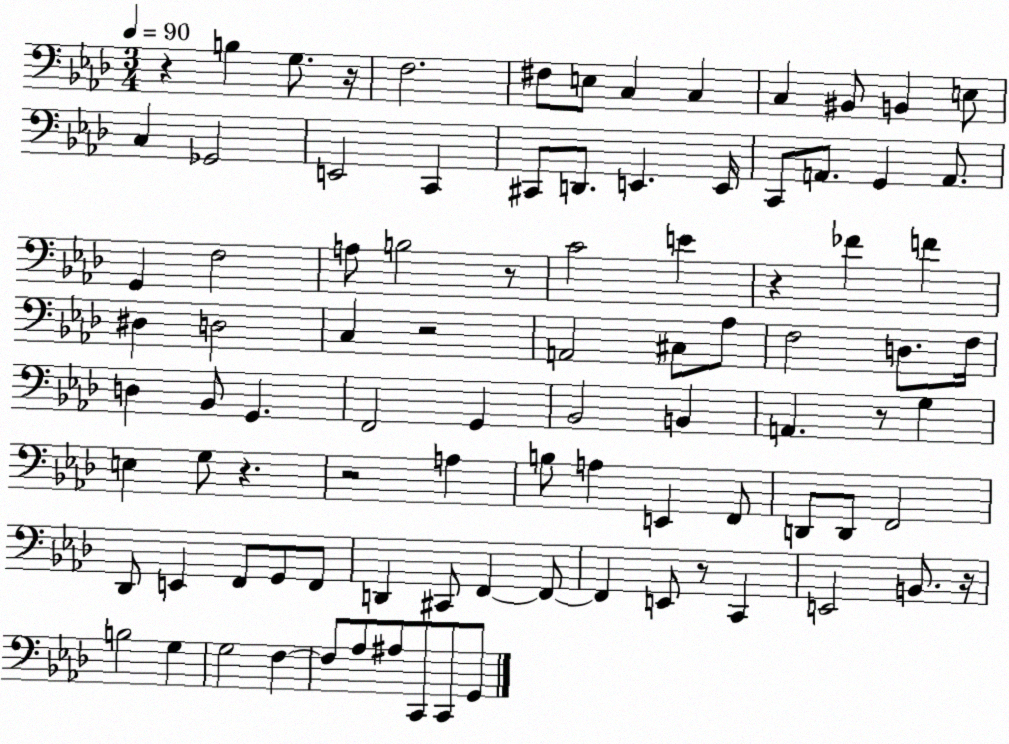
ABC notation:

X:1
T:
M:3/4
L:1/8
Q:1/4=90
K:Ab clef=bass
z2 =B,2 G,3/2 z/2 | F,6 | ^F, =E, C,2 C,2 | C,2 ^B,, =B,,2 =E, |
C,2 _G,,4 | =E,,4 C,,2 | ^C,, =D,,3/2 =E,,3 =E,,/2 | C,, =A,,3/2 G,,2 =A,,3/2 |
G,,2 F,4 | =A, =B,4 z | C4 =E2 | z2 _F2 =F2 |
^D,2 =D,4 | C,2 z4 | =A,,4 ^C, _A, | F,4 =D,3/2 F,/2 |
=D,2 B,, G,,3 | F,,4 G,,2 | B,,4 =B,,2 | =A,,3 z G,2 |
=E,2 G, z3 | z4 =A,2 | =B, =A,2 =E,,2 F,, | =D,, =D,, F,,4 |
D,, =E,,2 F,, G,, F,, | =D,,2 ^C,, F,,2- F,,- | F,,2 =E,, z C,,2 | =E,,4 =B,,3/2 z/2 |
=B,4 G,2 | G,4 F,2- | F, A, ^A, C,, C,, G,, |]